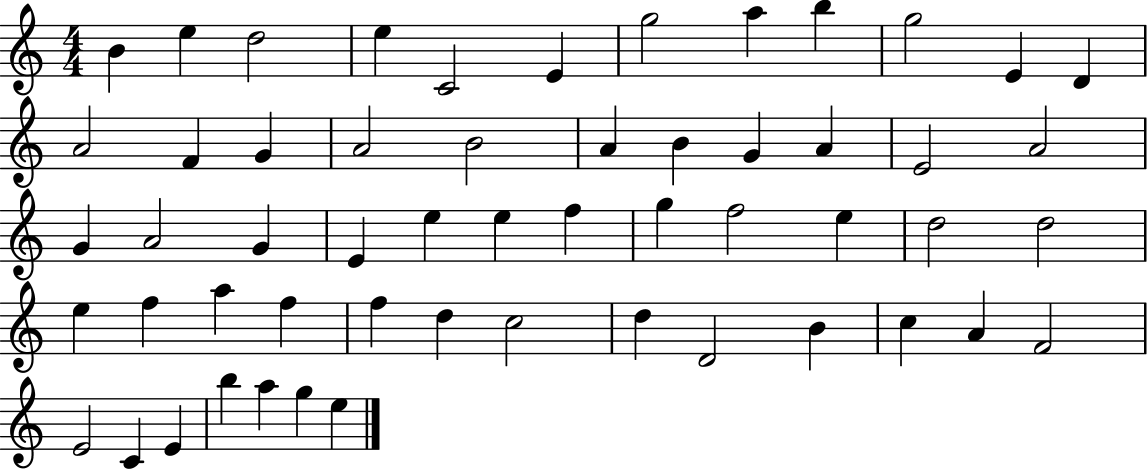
X:1
T:
M:4/4
L:1/8
K:C
B2 e2 d4 | e2 C4 E2 | g4 a2 b2 | g4 E2 D2 |
A4 F2 G2 | A4 B4 | A2 B2 G2 A2 | E4 A4 |
G2 A4 G2 | E2 e2 e2 f2 | g2 f4 e2 | d4 d4 |
e2 f2 a2 f2 | f2 d2 c4 | d2 D4 B2 | c2 A2 F4 |
E4 C2 E2 | b2 a2 g2 e2 |]